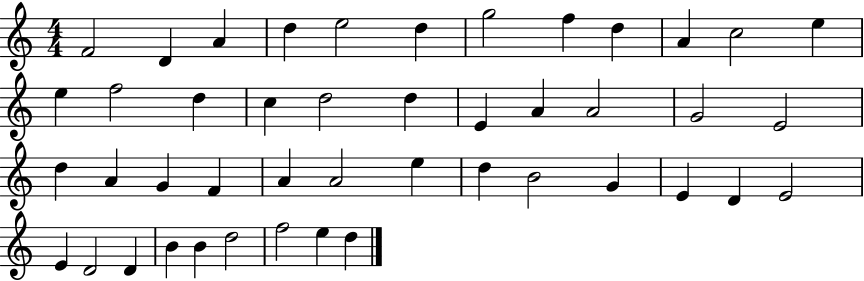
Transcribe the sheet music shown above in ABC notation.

X:1
T:
M:4/4
L:1/8
K:C
F4 D2 A2 | d2 e4 d2 | g4 f2 d2 | A2 c4 e2 |
e2 f4 d2 | c2 d4 d2 | E2 A2 A4 | G4 E4 |
d2 A2 G2 F2 | A2 A4 e2 | d2 B4 G2 | E2 D2 E4 |
E2 D4 D2 | B2 B2 d4 | f4 e2 d2 |]